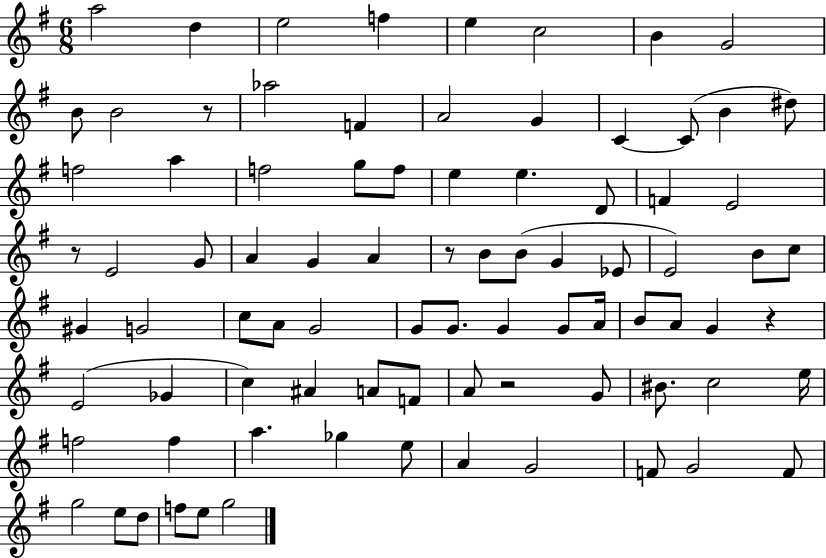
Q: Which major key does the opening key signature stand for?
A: G major